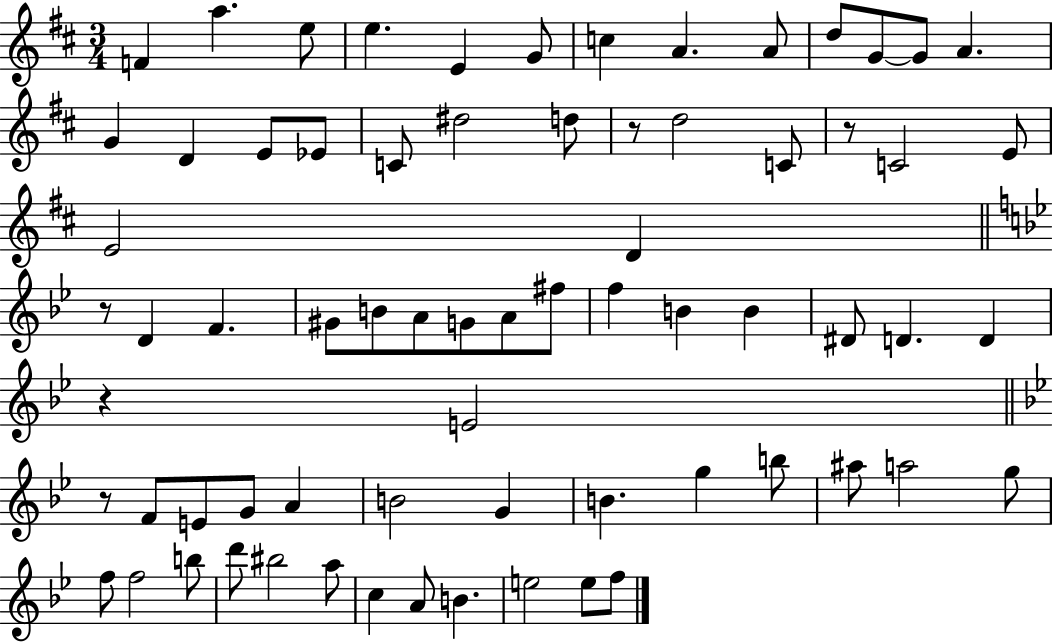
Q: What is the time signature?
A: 3/4